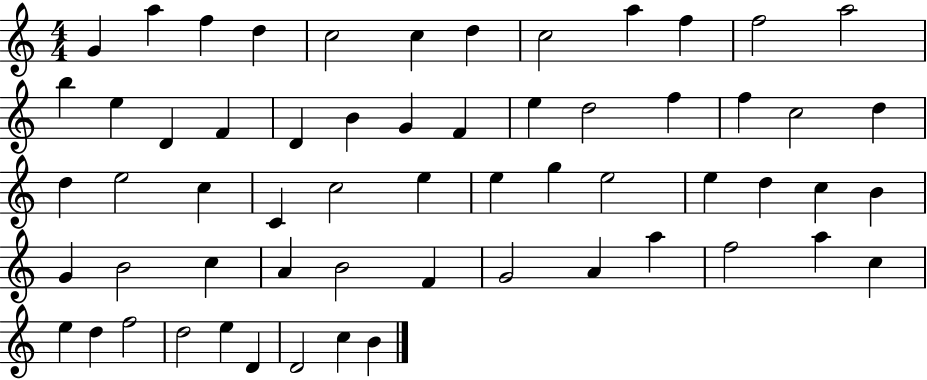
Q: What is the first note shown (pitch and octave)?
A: G4